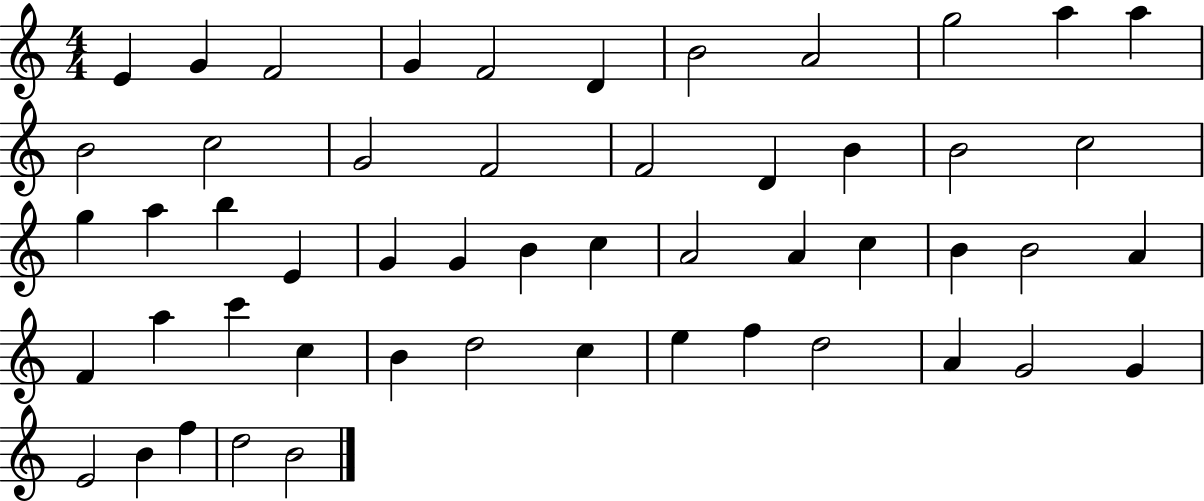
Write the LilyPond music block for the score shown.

{
  \clef treble
  \numericTimeSignature
  \time 4/4
  \key c \major
  e'4 g'4 f'2 | g'4 f'2 d'4 | b'2 a'2 | g''2 a''4 a''4 | \break b'2 c''2 | g'2 f'2 | f'2 d'4 b'4 | b'2 c''2 | \break g''4 a''4 b''4 e'4 | g'4 g'4 b'4 c''4 | a'2 a'4 c''4 | b'4 b'2 a'4 | \break f'4 a''4 c'''4 c''4 | b'4 d''2 c''4 | e''4 f''4 d''2 | a'4 g'2 g'4 | \break e'2 b'4 f''4 | d''2 b'2 | \bar "|."
}